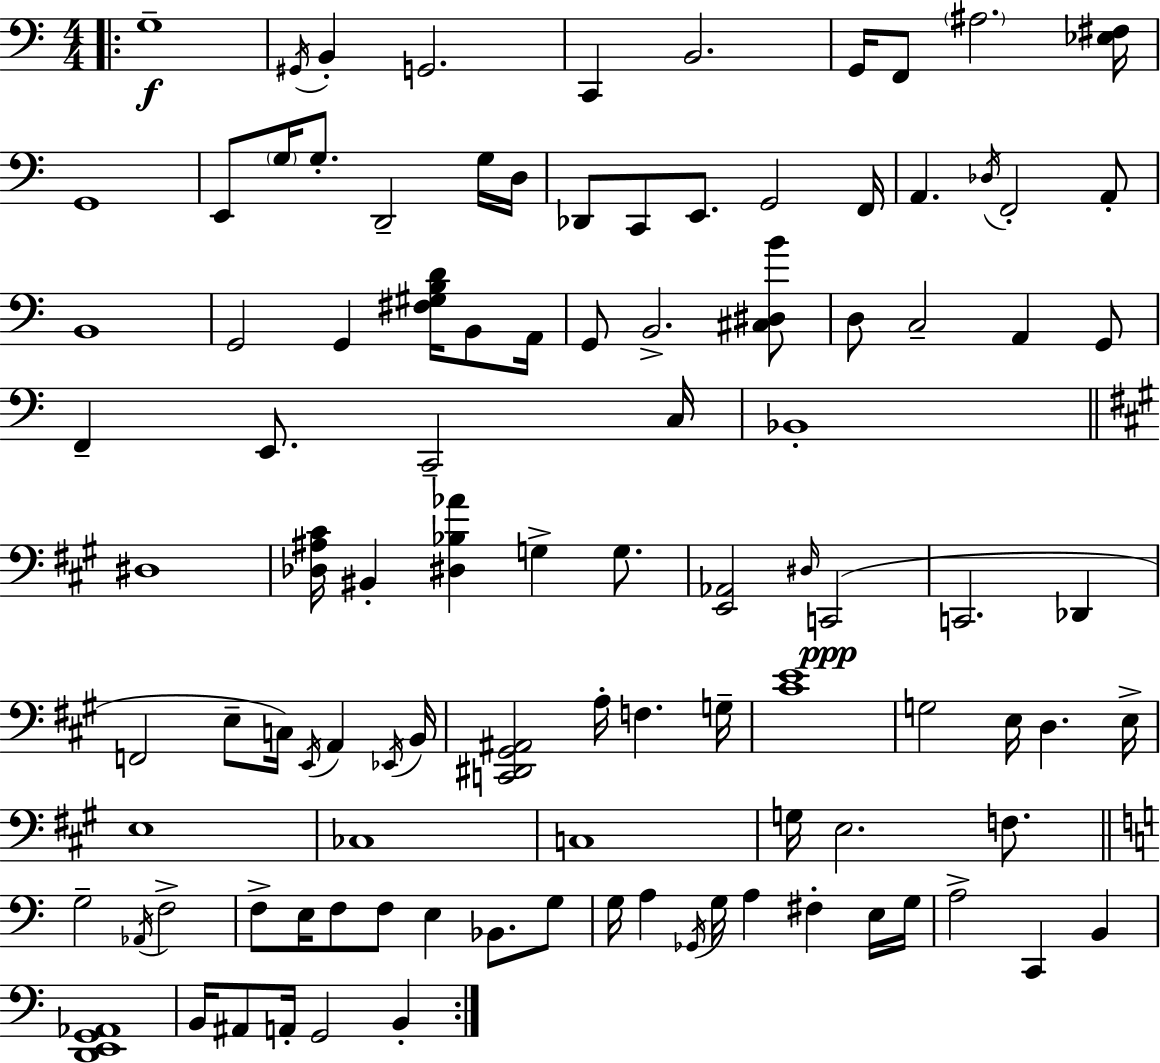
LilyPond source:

{
  \clef bass
  \numericTimeSignature
  \time 4/4
  \key a \minor
  \repeat volta 2 { \bar ".|:" g1--\f | \acciaccatura { gis,16 } b,4-. g,2. | c,4 b,2. | g,16 f,8 \parenthesize ais2. <ees fis>16 | \break g,1 | e,8 \parenthesize g16 g8.-. d,2-- g16 d16 | des,8 c,8 e,8. g,2 f,16 | a,4. \acciaccatura { des16 } f,2-. a,8-. | \break b,1 | g,2 g,4 <fis gis b d'>16 b,8 a,16 | g,8 b,2.-> <cis dis b'>8 | d8 c2-- a,4 g,8 | \break f,4-- e,8. c,2-- c16 | bes,1-. | \bar "||" \break \key a \major dis1 | <des ais cis'>16 bis,4-. <dis bes aes'>4 g4-> g8. | <e, aes,>2 \grace { dis16 } c,2(\ppp | c,2. des,4 | \break f,2 e8-- c16) \acciaccatura { e,16 } a,4 \acciaccatura { ees,16 } b,16 | <c, dis, gis, ais,>2 a16-. f4. g16-- | <cis' e'>1 | g2 e16 d4. e16-> | \break e1 | ces1 | c1 | g16 e2. f8. | \break \bar "||" \break \key c \major g2-- \acciaccatura { aes,16 } f2-> | f8-> e16 f8 f8 e4 bes,8. g8 | g16 a4 \acciaccatura { ges,16 } g16 a4 fis4-. e16 g16 | a2-> c,4 b,4 | \break <d, e, g, aes,>1 | b,16 ais,8 a,16-. g,2 b,4-. | }
}